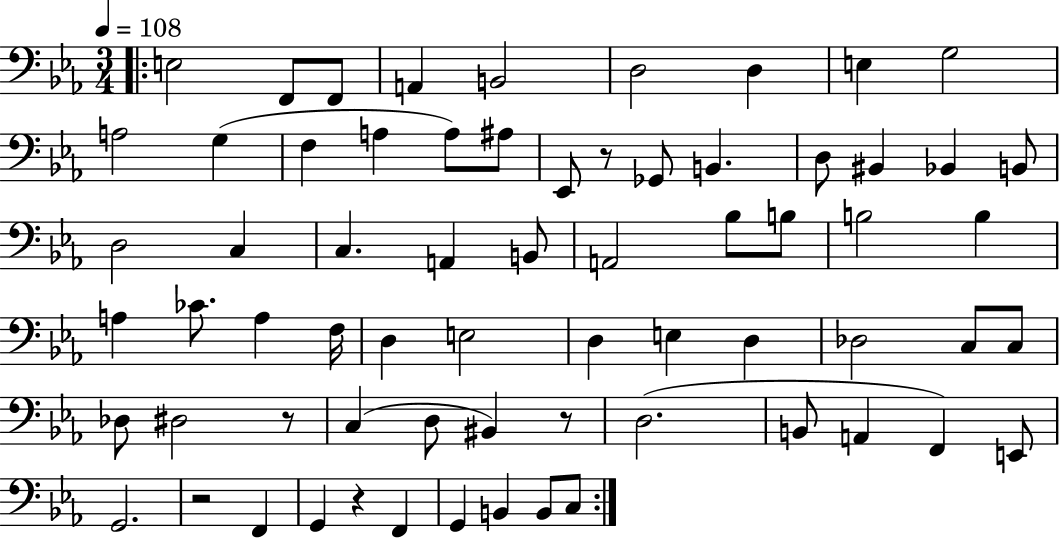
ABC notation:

X:1
T:
M:3/4
L:1/8
Q:1/4=108
K:Eb clef=bass
|: =E,4 F,, F,, | =A,,2 =B,,4 | D,4 D,2 | =E,2 G,4 |
=A,4 (G,2 | F,2 =A,2 =A,) ^A, | E,, z _G,, =B,,3 | D, ^B,,2 _B,,2 =B,, |
D,4 C,2 | C,3 =A,,2 =B,, | =A,,4 B, =B, | =B,4 =B,2 |
=A,2 _C3/2 =A,2 F,/2 | D,2 =E,4 | D,2 =E,2 D,2 | _D,4 C, C, |
_D, ^D,4 z | (C,2 D, ^B,,2) z | (D,6 | =B,, =A,,2 F,,2) =E,, |
G,,6 | z4 F,,2 | G,,2 z2 F,,2 | G,,2 =B,,2 =B,, C, :|